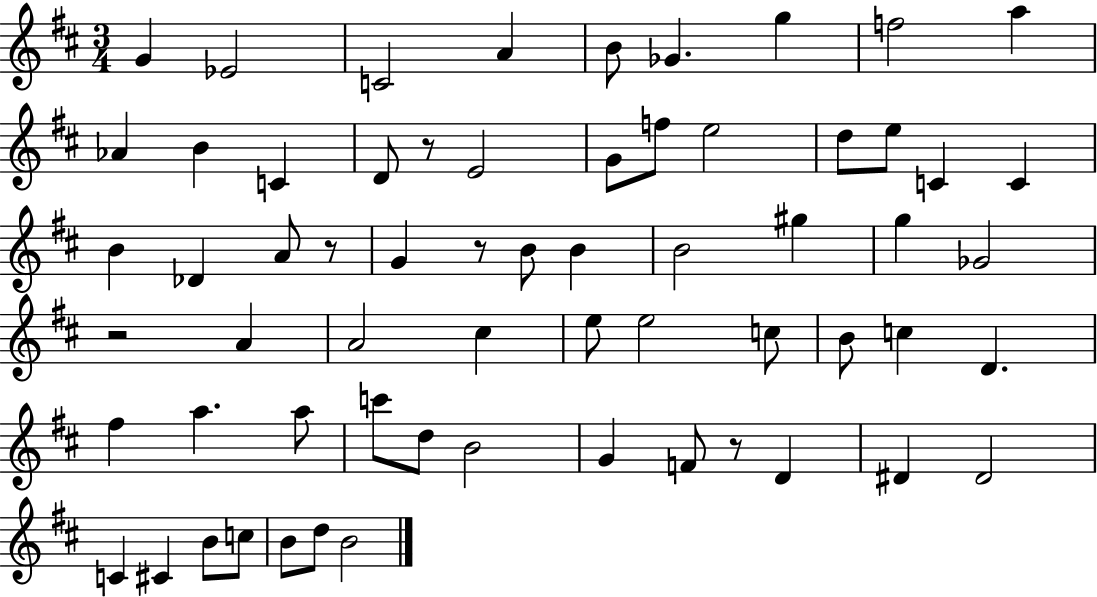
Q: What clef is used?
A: treble